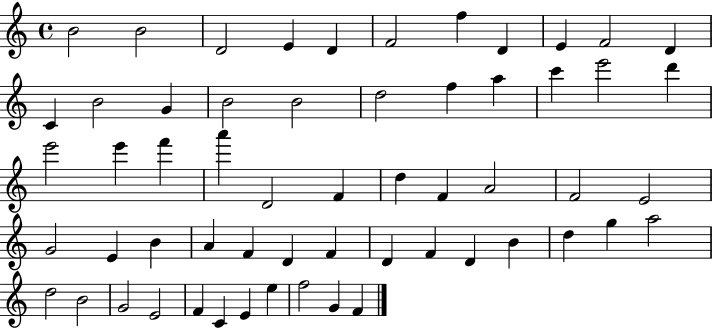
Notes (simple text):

B4/h B4/h D4/h E4/q D4/q F4/h F5/q D4/q E4/q F4/h D4/q C4/q B4/h G4/q B4/h B4/h D5/h F5/q A5/q C6/q E6/h D6/q E6/h E6/q F6/q A6/q D4/h F4/q D5/q F4/q A4/h F4/h E4/h G4/h E4/q B4/q A4/q F4/q D4/q F4/q D4/q F4/q D4/q B4/q D5/q G5/q A5/h D5/h B4/h G4/h E4/h F4/q C4/q E4/q E5/q F5/h G4/q F4/q